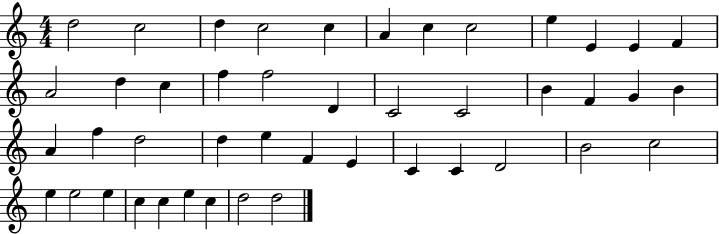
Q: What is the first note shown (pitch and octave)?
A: D5